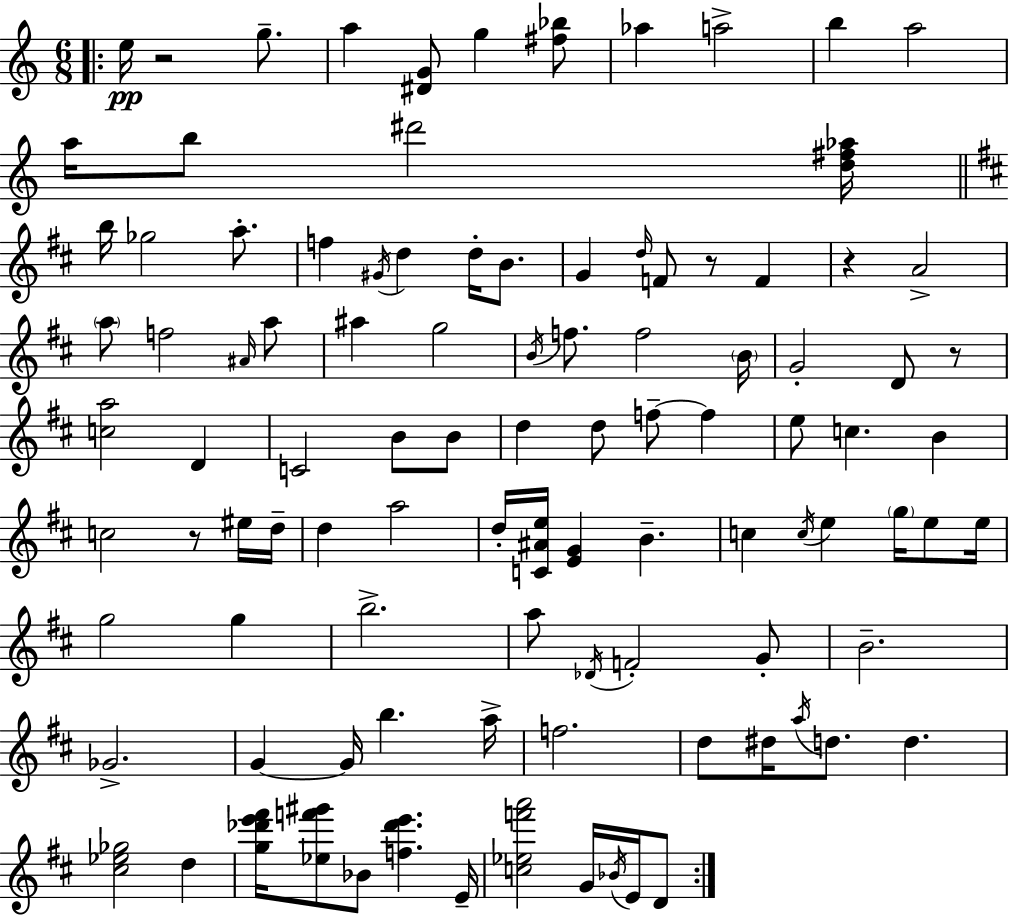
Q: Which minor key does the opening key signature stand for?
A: A minor